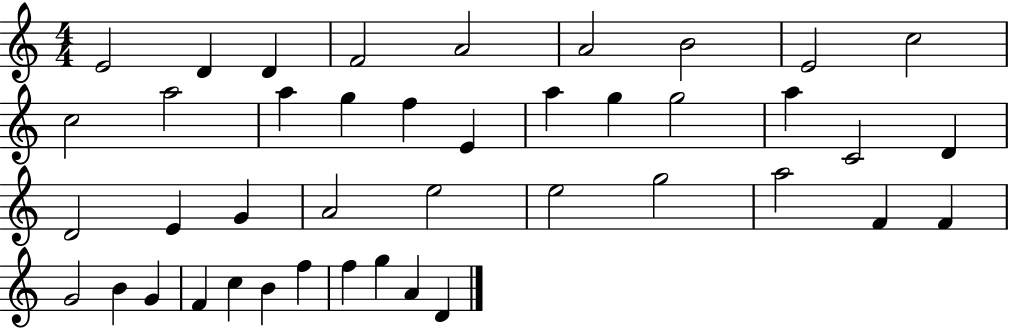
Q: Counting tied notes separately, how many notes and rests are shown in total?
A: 42